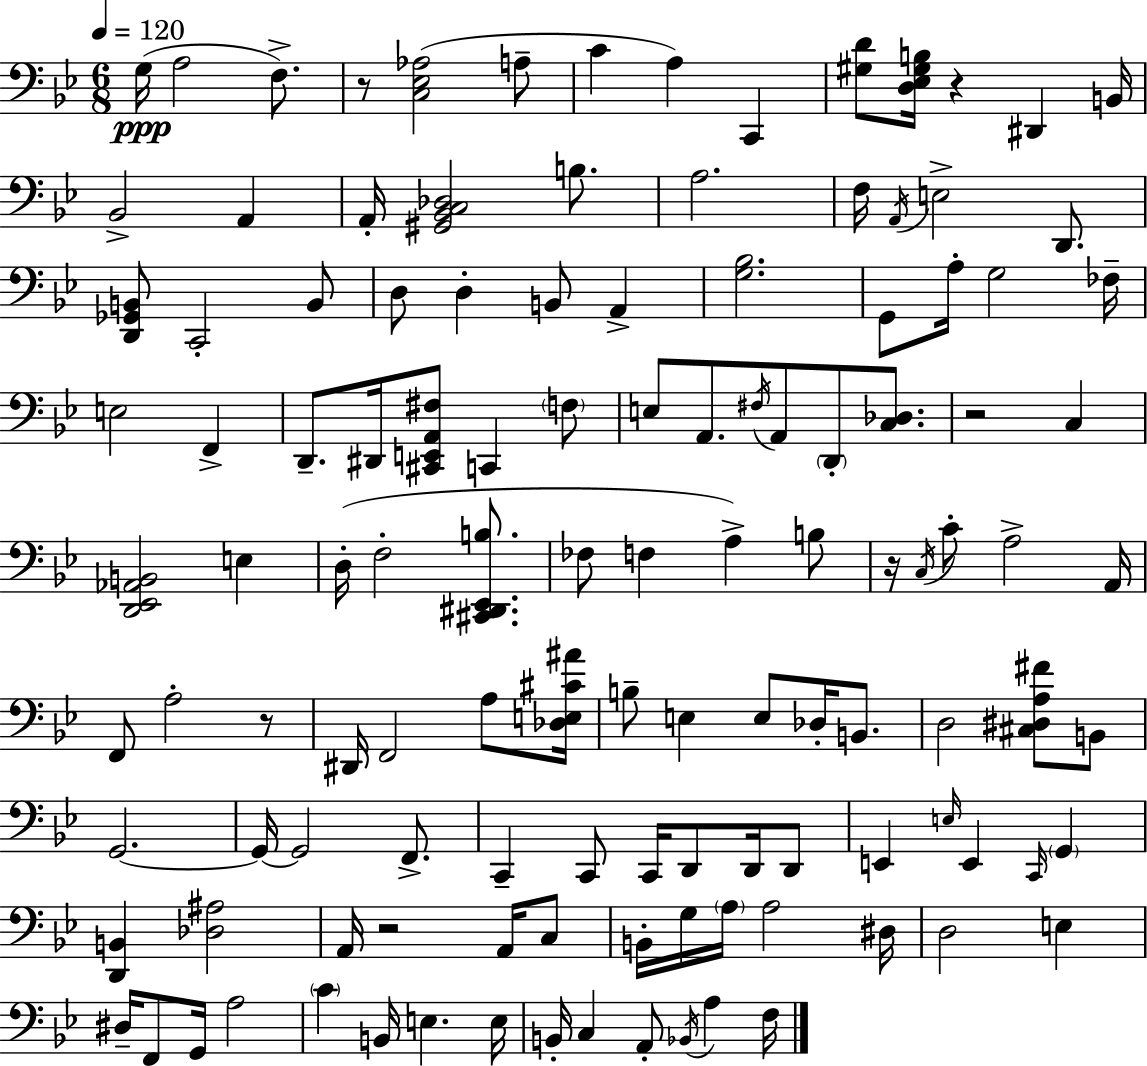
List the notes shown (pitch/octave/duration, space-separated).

G3/s A3/h F3/e. R/e [C3,Eb3,Ab3]/h A3/e C4/q A3/q C2/q [G#3,D4]/e [D3,Eb3,G#3,B3]/s R/q D#2/q B2/s Bb2/h A2/q A2/s [G#2,Bb2,C3,Db3]/h B3/e. A3/h. F3/s {A2/s} E3/h D2/e. [D2,Gb2,B2]/e C2/h B2/e D3/e D3/q B2/e A2/q [G3,Bb3]/h. G2/e A3/s G3/h Fb3/s E3/h F2/q D2/e. D#2/s [C#2,E2,A2,F#3]/e C2/q F3/e E3/e A2/e. {F#3/s} A2/e D2/e [C3,Db3]/e. R/h C3/q [D2,Eb2,Ab2,B2]/h E3/q D3/s F3/h [C#2,D#2,Eb2,B3]/e. Fb3/e F3/q A3/q B3/e R/s {C3/s} C4/e A3/h A2/s F2/e A3/h R/e D#2/s F2/h A3/e [Db3,E3,C#4,A#4]/s B3/e E3/q E3/e Db3/s B2/e. D3/h [C#3,D#3,A3,F#4]/e B2/e G2/h. G2/s G2/h F2/e. C2/q C2/e C2/s D2/e D2/s D2/e E2/q {E3/s} E2/q {C2/s} G2/q [D2,B2]/q [Db3,A#3]/h A2/s R/h A2/s C3/e B2/s G3/s A3/s A3/h D#3/s D3/h E3/q D#3/s F2/e G2/s A3/h C4/q B2/s E3/q. E3/s B2/s C3/q A2/e {Bb2/s} A3/q F3/s